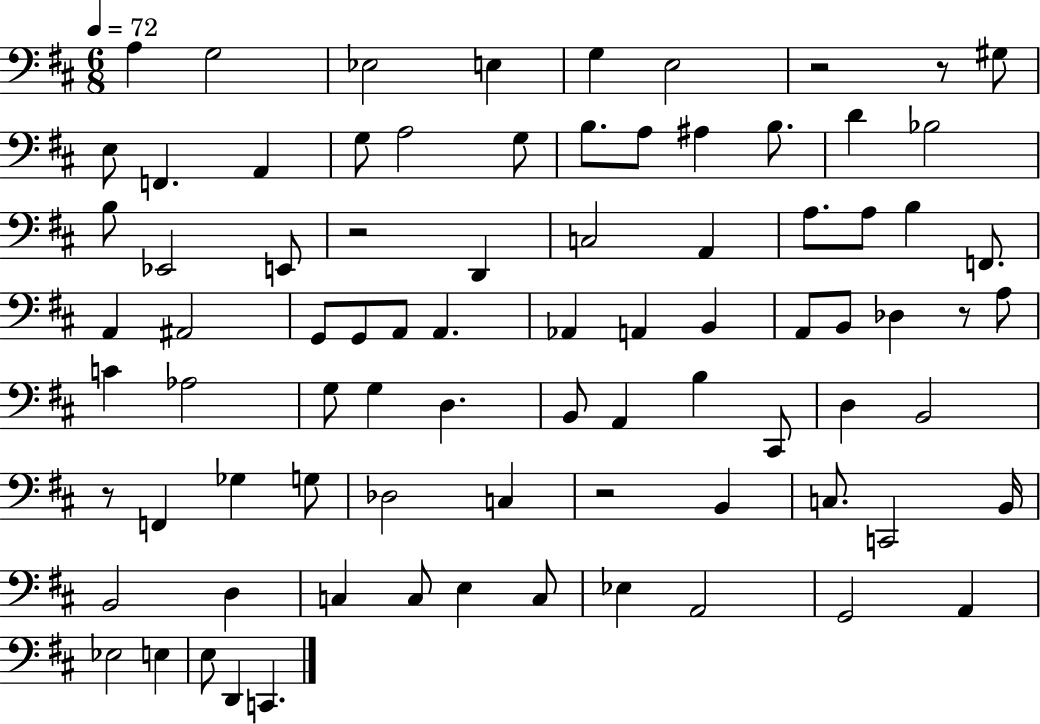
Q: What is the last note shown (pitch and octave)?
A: C2